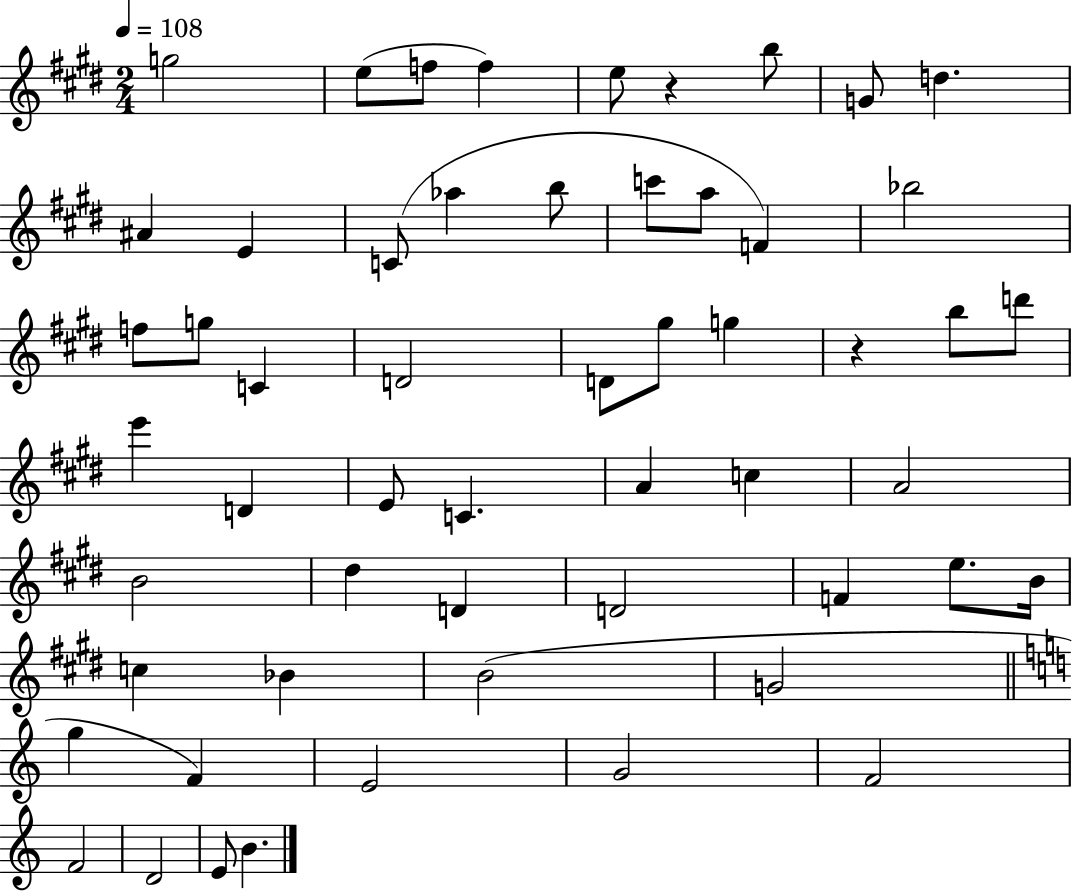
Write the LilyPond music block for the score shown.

{
  \clef treble
  \numericTimeSignature
  \time 2/4
  \key e \major
  \tempo 4 = 108
  g''2 | e''8( f''8 f''4) | e''8 r4 b''8 | g'8 d''4. | \break ais'4 e'4 | c'8( aes''4 b''8 | c'''8 a''8 f'4) | bes''2 | \break f''8 g''8 c'4 | d'2 | d'8 gis''8 g''4 | r4 b''8 d'''8 | \break e'''4 d'4 | e'8 c'4. | a'4 c''4 | a'2 | \break b'2 | dis''4 d'4 | d'2 | f'4 e''8. b'16 | \break c''4 bes'4 | b'2( | g'2 | \bar "||" \break \key c \major g''4 f'4) | e'2 | g'2 | f'2 | \break f'2 | d'2 | e'8 b'4. | \bar "|."
}